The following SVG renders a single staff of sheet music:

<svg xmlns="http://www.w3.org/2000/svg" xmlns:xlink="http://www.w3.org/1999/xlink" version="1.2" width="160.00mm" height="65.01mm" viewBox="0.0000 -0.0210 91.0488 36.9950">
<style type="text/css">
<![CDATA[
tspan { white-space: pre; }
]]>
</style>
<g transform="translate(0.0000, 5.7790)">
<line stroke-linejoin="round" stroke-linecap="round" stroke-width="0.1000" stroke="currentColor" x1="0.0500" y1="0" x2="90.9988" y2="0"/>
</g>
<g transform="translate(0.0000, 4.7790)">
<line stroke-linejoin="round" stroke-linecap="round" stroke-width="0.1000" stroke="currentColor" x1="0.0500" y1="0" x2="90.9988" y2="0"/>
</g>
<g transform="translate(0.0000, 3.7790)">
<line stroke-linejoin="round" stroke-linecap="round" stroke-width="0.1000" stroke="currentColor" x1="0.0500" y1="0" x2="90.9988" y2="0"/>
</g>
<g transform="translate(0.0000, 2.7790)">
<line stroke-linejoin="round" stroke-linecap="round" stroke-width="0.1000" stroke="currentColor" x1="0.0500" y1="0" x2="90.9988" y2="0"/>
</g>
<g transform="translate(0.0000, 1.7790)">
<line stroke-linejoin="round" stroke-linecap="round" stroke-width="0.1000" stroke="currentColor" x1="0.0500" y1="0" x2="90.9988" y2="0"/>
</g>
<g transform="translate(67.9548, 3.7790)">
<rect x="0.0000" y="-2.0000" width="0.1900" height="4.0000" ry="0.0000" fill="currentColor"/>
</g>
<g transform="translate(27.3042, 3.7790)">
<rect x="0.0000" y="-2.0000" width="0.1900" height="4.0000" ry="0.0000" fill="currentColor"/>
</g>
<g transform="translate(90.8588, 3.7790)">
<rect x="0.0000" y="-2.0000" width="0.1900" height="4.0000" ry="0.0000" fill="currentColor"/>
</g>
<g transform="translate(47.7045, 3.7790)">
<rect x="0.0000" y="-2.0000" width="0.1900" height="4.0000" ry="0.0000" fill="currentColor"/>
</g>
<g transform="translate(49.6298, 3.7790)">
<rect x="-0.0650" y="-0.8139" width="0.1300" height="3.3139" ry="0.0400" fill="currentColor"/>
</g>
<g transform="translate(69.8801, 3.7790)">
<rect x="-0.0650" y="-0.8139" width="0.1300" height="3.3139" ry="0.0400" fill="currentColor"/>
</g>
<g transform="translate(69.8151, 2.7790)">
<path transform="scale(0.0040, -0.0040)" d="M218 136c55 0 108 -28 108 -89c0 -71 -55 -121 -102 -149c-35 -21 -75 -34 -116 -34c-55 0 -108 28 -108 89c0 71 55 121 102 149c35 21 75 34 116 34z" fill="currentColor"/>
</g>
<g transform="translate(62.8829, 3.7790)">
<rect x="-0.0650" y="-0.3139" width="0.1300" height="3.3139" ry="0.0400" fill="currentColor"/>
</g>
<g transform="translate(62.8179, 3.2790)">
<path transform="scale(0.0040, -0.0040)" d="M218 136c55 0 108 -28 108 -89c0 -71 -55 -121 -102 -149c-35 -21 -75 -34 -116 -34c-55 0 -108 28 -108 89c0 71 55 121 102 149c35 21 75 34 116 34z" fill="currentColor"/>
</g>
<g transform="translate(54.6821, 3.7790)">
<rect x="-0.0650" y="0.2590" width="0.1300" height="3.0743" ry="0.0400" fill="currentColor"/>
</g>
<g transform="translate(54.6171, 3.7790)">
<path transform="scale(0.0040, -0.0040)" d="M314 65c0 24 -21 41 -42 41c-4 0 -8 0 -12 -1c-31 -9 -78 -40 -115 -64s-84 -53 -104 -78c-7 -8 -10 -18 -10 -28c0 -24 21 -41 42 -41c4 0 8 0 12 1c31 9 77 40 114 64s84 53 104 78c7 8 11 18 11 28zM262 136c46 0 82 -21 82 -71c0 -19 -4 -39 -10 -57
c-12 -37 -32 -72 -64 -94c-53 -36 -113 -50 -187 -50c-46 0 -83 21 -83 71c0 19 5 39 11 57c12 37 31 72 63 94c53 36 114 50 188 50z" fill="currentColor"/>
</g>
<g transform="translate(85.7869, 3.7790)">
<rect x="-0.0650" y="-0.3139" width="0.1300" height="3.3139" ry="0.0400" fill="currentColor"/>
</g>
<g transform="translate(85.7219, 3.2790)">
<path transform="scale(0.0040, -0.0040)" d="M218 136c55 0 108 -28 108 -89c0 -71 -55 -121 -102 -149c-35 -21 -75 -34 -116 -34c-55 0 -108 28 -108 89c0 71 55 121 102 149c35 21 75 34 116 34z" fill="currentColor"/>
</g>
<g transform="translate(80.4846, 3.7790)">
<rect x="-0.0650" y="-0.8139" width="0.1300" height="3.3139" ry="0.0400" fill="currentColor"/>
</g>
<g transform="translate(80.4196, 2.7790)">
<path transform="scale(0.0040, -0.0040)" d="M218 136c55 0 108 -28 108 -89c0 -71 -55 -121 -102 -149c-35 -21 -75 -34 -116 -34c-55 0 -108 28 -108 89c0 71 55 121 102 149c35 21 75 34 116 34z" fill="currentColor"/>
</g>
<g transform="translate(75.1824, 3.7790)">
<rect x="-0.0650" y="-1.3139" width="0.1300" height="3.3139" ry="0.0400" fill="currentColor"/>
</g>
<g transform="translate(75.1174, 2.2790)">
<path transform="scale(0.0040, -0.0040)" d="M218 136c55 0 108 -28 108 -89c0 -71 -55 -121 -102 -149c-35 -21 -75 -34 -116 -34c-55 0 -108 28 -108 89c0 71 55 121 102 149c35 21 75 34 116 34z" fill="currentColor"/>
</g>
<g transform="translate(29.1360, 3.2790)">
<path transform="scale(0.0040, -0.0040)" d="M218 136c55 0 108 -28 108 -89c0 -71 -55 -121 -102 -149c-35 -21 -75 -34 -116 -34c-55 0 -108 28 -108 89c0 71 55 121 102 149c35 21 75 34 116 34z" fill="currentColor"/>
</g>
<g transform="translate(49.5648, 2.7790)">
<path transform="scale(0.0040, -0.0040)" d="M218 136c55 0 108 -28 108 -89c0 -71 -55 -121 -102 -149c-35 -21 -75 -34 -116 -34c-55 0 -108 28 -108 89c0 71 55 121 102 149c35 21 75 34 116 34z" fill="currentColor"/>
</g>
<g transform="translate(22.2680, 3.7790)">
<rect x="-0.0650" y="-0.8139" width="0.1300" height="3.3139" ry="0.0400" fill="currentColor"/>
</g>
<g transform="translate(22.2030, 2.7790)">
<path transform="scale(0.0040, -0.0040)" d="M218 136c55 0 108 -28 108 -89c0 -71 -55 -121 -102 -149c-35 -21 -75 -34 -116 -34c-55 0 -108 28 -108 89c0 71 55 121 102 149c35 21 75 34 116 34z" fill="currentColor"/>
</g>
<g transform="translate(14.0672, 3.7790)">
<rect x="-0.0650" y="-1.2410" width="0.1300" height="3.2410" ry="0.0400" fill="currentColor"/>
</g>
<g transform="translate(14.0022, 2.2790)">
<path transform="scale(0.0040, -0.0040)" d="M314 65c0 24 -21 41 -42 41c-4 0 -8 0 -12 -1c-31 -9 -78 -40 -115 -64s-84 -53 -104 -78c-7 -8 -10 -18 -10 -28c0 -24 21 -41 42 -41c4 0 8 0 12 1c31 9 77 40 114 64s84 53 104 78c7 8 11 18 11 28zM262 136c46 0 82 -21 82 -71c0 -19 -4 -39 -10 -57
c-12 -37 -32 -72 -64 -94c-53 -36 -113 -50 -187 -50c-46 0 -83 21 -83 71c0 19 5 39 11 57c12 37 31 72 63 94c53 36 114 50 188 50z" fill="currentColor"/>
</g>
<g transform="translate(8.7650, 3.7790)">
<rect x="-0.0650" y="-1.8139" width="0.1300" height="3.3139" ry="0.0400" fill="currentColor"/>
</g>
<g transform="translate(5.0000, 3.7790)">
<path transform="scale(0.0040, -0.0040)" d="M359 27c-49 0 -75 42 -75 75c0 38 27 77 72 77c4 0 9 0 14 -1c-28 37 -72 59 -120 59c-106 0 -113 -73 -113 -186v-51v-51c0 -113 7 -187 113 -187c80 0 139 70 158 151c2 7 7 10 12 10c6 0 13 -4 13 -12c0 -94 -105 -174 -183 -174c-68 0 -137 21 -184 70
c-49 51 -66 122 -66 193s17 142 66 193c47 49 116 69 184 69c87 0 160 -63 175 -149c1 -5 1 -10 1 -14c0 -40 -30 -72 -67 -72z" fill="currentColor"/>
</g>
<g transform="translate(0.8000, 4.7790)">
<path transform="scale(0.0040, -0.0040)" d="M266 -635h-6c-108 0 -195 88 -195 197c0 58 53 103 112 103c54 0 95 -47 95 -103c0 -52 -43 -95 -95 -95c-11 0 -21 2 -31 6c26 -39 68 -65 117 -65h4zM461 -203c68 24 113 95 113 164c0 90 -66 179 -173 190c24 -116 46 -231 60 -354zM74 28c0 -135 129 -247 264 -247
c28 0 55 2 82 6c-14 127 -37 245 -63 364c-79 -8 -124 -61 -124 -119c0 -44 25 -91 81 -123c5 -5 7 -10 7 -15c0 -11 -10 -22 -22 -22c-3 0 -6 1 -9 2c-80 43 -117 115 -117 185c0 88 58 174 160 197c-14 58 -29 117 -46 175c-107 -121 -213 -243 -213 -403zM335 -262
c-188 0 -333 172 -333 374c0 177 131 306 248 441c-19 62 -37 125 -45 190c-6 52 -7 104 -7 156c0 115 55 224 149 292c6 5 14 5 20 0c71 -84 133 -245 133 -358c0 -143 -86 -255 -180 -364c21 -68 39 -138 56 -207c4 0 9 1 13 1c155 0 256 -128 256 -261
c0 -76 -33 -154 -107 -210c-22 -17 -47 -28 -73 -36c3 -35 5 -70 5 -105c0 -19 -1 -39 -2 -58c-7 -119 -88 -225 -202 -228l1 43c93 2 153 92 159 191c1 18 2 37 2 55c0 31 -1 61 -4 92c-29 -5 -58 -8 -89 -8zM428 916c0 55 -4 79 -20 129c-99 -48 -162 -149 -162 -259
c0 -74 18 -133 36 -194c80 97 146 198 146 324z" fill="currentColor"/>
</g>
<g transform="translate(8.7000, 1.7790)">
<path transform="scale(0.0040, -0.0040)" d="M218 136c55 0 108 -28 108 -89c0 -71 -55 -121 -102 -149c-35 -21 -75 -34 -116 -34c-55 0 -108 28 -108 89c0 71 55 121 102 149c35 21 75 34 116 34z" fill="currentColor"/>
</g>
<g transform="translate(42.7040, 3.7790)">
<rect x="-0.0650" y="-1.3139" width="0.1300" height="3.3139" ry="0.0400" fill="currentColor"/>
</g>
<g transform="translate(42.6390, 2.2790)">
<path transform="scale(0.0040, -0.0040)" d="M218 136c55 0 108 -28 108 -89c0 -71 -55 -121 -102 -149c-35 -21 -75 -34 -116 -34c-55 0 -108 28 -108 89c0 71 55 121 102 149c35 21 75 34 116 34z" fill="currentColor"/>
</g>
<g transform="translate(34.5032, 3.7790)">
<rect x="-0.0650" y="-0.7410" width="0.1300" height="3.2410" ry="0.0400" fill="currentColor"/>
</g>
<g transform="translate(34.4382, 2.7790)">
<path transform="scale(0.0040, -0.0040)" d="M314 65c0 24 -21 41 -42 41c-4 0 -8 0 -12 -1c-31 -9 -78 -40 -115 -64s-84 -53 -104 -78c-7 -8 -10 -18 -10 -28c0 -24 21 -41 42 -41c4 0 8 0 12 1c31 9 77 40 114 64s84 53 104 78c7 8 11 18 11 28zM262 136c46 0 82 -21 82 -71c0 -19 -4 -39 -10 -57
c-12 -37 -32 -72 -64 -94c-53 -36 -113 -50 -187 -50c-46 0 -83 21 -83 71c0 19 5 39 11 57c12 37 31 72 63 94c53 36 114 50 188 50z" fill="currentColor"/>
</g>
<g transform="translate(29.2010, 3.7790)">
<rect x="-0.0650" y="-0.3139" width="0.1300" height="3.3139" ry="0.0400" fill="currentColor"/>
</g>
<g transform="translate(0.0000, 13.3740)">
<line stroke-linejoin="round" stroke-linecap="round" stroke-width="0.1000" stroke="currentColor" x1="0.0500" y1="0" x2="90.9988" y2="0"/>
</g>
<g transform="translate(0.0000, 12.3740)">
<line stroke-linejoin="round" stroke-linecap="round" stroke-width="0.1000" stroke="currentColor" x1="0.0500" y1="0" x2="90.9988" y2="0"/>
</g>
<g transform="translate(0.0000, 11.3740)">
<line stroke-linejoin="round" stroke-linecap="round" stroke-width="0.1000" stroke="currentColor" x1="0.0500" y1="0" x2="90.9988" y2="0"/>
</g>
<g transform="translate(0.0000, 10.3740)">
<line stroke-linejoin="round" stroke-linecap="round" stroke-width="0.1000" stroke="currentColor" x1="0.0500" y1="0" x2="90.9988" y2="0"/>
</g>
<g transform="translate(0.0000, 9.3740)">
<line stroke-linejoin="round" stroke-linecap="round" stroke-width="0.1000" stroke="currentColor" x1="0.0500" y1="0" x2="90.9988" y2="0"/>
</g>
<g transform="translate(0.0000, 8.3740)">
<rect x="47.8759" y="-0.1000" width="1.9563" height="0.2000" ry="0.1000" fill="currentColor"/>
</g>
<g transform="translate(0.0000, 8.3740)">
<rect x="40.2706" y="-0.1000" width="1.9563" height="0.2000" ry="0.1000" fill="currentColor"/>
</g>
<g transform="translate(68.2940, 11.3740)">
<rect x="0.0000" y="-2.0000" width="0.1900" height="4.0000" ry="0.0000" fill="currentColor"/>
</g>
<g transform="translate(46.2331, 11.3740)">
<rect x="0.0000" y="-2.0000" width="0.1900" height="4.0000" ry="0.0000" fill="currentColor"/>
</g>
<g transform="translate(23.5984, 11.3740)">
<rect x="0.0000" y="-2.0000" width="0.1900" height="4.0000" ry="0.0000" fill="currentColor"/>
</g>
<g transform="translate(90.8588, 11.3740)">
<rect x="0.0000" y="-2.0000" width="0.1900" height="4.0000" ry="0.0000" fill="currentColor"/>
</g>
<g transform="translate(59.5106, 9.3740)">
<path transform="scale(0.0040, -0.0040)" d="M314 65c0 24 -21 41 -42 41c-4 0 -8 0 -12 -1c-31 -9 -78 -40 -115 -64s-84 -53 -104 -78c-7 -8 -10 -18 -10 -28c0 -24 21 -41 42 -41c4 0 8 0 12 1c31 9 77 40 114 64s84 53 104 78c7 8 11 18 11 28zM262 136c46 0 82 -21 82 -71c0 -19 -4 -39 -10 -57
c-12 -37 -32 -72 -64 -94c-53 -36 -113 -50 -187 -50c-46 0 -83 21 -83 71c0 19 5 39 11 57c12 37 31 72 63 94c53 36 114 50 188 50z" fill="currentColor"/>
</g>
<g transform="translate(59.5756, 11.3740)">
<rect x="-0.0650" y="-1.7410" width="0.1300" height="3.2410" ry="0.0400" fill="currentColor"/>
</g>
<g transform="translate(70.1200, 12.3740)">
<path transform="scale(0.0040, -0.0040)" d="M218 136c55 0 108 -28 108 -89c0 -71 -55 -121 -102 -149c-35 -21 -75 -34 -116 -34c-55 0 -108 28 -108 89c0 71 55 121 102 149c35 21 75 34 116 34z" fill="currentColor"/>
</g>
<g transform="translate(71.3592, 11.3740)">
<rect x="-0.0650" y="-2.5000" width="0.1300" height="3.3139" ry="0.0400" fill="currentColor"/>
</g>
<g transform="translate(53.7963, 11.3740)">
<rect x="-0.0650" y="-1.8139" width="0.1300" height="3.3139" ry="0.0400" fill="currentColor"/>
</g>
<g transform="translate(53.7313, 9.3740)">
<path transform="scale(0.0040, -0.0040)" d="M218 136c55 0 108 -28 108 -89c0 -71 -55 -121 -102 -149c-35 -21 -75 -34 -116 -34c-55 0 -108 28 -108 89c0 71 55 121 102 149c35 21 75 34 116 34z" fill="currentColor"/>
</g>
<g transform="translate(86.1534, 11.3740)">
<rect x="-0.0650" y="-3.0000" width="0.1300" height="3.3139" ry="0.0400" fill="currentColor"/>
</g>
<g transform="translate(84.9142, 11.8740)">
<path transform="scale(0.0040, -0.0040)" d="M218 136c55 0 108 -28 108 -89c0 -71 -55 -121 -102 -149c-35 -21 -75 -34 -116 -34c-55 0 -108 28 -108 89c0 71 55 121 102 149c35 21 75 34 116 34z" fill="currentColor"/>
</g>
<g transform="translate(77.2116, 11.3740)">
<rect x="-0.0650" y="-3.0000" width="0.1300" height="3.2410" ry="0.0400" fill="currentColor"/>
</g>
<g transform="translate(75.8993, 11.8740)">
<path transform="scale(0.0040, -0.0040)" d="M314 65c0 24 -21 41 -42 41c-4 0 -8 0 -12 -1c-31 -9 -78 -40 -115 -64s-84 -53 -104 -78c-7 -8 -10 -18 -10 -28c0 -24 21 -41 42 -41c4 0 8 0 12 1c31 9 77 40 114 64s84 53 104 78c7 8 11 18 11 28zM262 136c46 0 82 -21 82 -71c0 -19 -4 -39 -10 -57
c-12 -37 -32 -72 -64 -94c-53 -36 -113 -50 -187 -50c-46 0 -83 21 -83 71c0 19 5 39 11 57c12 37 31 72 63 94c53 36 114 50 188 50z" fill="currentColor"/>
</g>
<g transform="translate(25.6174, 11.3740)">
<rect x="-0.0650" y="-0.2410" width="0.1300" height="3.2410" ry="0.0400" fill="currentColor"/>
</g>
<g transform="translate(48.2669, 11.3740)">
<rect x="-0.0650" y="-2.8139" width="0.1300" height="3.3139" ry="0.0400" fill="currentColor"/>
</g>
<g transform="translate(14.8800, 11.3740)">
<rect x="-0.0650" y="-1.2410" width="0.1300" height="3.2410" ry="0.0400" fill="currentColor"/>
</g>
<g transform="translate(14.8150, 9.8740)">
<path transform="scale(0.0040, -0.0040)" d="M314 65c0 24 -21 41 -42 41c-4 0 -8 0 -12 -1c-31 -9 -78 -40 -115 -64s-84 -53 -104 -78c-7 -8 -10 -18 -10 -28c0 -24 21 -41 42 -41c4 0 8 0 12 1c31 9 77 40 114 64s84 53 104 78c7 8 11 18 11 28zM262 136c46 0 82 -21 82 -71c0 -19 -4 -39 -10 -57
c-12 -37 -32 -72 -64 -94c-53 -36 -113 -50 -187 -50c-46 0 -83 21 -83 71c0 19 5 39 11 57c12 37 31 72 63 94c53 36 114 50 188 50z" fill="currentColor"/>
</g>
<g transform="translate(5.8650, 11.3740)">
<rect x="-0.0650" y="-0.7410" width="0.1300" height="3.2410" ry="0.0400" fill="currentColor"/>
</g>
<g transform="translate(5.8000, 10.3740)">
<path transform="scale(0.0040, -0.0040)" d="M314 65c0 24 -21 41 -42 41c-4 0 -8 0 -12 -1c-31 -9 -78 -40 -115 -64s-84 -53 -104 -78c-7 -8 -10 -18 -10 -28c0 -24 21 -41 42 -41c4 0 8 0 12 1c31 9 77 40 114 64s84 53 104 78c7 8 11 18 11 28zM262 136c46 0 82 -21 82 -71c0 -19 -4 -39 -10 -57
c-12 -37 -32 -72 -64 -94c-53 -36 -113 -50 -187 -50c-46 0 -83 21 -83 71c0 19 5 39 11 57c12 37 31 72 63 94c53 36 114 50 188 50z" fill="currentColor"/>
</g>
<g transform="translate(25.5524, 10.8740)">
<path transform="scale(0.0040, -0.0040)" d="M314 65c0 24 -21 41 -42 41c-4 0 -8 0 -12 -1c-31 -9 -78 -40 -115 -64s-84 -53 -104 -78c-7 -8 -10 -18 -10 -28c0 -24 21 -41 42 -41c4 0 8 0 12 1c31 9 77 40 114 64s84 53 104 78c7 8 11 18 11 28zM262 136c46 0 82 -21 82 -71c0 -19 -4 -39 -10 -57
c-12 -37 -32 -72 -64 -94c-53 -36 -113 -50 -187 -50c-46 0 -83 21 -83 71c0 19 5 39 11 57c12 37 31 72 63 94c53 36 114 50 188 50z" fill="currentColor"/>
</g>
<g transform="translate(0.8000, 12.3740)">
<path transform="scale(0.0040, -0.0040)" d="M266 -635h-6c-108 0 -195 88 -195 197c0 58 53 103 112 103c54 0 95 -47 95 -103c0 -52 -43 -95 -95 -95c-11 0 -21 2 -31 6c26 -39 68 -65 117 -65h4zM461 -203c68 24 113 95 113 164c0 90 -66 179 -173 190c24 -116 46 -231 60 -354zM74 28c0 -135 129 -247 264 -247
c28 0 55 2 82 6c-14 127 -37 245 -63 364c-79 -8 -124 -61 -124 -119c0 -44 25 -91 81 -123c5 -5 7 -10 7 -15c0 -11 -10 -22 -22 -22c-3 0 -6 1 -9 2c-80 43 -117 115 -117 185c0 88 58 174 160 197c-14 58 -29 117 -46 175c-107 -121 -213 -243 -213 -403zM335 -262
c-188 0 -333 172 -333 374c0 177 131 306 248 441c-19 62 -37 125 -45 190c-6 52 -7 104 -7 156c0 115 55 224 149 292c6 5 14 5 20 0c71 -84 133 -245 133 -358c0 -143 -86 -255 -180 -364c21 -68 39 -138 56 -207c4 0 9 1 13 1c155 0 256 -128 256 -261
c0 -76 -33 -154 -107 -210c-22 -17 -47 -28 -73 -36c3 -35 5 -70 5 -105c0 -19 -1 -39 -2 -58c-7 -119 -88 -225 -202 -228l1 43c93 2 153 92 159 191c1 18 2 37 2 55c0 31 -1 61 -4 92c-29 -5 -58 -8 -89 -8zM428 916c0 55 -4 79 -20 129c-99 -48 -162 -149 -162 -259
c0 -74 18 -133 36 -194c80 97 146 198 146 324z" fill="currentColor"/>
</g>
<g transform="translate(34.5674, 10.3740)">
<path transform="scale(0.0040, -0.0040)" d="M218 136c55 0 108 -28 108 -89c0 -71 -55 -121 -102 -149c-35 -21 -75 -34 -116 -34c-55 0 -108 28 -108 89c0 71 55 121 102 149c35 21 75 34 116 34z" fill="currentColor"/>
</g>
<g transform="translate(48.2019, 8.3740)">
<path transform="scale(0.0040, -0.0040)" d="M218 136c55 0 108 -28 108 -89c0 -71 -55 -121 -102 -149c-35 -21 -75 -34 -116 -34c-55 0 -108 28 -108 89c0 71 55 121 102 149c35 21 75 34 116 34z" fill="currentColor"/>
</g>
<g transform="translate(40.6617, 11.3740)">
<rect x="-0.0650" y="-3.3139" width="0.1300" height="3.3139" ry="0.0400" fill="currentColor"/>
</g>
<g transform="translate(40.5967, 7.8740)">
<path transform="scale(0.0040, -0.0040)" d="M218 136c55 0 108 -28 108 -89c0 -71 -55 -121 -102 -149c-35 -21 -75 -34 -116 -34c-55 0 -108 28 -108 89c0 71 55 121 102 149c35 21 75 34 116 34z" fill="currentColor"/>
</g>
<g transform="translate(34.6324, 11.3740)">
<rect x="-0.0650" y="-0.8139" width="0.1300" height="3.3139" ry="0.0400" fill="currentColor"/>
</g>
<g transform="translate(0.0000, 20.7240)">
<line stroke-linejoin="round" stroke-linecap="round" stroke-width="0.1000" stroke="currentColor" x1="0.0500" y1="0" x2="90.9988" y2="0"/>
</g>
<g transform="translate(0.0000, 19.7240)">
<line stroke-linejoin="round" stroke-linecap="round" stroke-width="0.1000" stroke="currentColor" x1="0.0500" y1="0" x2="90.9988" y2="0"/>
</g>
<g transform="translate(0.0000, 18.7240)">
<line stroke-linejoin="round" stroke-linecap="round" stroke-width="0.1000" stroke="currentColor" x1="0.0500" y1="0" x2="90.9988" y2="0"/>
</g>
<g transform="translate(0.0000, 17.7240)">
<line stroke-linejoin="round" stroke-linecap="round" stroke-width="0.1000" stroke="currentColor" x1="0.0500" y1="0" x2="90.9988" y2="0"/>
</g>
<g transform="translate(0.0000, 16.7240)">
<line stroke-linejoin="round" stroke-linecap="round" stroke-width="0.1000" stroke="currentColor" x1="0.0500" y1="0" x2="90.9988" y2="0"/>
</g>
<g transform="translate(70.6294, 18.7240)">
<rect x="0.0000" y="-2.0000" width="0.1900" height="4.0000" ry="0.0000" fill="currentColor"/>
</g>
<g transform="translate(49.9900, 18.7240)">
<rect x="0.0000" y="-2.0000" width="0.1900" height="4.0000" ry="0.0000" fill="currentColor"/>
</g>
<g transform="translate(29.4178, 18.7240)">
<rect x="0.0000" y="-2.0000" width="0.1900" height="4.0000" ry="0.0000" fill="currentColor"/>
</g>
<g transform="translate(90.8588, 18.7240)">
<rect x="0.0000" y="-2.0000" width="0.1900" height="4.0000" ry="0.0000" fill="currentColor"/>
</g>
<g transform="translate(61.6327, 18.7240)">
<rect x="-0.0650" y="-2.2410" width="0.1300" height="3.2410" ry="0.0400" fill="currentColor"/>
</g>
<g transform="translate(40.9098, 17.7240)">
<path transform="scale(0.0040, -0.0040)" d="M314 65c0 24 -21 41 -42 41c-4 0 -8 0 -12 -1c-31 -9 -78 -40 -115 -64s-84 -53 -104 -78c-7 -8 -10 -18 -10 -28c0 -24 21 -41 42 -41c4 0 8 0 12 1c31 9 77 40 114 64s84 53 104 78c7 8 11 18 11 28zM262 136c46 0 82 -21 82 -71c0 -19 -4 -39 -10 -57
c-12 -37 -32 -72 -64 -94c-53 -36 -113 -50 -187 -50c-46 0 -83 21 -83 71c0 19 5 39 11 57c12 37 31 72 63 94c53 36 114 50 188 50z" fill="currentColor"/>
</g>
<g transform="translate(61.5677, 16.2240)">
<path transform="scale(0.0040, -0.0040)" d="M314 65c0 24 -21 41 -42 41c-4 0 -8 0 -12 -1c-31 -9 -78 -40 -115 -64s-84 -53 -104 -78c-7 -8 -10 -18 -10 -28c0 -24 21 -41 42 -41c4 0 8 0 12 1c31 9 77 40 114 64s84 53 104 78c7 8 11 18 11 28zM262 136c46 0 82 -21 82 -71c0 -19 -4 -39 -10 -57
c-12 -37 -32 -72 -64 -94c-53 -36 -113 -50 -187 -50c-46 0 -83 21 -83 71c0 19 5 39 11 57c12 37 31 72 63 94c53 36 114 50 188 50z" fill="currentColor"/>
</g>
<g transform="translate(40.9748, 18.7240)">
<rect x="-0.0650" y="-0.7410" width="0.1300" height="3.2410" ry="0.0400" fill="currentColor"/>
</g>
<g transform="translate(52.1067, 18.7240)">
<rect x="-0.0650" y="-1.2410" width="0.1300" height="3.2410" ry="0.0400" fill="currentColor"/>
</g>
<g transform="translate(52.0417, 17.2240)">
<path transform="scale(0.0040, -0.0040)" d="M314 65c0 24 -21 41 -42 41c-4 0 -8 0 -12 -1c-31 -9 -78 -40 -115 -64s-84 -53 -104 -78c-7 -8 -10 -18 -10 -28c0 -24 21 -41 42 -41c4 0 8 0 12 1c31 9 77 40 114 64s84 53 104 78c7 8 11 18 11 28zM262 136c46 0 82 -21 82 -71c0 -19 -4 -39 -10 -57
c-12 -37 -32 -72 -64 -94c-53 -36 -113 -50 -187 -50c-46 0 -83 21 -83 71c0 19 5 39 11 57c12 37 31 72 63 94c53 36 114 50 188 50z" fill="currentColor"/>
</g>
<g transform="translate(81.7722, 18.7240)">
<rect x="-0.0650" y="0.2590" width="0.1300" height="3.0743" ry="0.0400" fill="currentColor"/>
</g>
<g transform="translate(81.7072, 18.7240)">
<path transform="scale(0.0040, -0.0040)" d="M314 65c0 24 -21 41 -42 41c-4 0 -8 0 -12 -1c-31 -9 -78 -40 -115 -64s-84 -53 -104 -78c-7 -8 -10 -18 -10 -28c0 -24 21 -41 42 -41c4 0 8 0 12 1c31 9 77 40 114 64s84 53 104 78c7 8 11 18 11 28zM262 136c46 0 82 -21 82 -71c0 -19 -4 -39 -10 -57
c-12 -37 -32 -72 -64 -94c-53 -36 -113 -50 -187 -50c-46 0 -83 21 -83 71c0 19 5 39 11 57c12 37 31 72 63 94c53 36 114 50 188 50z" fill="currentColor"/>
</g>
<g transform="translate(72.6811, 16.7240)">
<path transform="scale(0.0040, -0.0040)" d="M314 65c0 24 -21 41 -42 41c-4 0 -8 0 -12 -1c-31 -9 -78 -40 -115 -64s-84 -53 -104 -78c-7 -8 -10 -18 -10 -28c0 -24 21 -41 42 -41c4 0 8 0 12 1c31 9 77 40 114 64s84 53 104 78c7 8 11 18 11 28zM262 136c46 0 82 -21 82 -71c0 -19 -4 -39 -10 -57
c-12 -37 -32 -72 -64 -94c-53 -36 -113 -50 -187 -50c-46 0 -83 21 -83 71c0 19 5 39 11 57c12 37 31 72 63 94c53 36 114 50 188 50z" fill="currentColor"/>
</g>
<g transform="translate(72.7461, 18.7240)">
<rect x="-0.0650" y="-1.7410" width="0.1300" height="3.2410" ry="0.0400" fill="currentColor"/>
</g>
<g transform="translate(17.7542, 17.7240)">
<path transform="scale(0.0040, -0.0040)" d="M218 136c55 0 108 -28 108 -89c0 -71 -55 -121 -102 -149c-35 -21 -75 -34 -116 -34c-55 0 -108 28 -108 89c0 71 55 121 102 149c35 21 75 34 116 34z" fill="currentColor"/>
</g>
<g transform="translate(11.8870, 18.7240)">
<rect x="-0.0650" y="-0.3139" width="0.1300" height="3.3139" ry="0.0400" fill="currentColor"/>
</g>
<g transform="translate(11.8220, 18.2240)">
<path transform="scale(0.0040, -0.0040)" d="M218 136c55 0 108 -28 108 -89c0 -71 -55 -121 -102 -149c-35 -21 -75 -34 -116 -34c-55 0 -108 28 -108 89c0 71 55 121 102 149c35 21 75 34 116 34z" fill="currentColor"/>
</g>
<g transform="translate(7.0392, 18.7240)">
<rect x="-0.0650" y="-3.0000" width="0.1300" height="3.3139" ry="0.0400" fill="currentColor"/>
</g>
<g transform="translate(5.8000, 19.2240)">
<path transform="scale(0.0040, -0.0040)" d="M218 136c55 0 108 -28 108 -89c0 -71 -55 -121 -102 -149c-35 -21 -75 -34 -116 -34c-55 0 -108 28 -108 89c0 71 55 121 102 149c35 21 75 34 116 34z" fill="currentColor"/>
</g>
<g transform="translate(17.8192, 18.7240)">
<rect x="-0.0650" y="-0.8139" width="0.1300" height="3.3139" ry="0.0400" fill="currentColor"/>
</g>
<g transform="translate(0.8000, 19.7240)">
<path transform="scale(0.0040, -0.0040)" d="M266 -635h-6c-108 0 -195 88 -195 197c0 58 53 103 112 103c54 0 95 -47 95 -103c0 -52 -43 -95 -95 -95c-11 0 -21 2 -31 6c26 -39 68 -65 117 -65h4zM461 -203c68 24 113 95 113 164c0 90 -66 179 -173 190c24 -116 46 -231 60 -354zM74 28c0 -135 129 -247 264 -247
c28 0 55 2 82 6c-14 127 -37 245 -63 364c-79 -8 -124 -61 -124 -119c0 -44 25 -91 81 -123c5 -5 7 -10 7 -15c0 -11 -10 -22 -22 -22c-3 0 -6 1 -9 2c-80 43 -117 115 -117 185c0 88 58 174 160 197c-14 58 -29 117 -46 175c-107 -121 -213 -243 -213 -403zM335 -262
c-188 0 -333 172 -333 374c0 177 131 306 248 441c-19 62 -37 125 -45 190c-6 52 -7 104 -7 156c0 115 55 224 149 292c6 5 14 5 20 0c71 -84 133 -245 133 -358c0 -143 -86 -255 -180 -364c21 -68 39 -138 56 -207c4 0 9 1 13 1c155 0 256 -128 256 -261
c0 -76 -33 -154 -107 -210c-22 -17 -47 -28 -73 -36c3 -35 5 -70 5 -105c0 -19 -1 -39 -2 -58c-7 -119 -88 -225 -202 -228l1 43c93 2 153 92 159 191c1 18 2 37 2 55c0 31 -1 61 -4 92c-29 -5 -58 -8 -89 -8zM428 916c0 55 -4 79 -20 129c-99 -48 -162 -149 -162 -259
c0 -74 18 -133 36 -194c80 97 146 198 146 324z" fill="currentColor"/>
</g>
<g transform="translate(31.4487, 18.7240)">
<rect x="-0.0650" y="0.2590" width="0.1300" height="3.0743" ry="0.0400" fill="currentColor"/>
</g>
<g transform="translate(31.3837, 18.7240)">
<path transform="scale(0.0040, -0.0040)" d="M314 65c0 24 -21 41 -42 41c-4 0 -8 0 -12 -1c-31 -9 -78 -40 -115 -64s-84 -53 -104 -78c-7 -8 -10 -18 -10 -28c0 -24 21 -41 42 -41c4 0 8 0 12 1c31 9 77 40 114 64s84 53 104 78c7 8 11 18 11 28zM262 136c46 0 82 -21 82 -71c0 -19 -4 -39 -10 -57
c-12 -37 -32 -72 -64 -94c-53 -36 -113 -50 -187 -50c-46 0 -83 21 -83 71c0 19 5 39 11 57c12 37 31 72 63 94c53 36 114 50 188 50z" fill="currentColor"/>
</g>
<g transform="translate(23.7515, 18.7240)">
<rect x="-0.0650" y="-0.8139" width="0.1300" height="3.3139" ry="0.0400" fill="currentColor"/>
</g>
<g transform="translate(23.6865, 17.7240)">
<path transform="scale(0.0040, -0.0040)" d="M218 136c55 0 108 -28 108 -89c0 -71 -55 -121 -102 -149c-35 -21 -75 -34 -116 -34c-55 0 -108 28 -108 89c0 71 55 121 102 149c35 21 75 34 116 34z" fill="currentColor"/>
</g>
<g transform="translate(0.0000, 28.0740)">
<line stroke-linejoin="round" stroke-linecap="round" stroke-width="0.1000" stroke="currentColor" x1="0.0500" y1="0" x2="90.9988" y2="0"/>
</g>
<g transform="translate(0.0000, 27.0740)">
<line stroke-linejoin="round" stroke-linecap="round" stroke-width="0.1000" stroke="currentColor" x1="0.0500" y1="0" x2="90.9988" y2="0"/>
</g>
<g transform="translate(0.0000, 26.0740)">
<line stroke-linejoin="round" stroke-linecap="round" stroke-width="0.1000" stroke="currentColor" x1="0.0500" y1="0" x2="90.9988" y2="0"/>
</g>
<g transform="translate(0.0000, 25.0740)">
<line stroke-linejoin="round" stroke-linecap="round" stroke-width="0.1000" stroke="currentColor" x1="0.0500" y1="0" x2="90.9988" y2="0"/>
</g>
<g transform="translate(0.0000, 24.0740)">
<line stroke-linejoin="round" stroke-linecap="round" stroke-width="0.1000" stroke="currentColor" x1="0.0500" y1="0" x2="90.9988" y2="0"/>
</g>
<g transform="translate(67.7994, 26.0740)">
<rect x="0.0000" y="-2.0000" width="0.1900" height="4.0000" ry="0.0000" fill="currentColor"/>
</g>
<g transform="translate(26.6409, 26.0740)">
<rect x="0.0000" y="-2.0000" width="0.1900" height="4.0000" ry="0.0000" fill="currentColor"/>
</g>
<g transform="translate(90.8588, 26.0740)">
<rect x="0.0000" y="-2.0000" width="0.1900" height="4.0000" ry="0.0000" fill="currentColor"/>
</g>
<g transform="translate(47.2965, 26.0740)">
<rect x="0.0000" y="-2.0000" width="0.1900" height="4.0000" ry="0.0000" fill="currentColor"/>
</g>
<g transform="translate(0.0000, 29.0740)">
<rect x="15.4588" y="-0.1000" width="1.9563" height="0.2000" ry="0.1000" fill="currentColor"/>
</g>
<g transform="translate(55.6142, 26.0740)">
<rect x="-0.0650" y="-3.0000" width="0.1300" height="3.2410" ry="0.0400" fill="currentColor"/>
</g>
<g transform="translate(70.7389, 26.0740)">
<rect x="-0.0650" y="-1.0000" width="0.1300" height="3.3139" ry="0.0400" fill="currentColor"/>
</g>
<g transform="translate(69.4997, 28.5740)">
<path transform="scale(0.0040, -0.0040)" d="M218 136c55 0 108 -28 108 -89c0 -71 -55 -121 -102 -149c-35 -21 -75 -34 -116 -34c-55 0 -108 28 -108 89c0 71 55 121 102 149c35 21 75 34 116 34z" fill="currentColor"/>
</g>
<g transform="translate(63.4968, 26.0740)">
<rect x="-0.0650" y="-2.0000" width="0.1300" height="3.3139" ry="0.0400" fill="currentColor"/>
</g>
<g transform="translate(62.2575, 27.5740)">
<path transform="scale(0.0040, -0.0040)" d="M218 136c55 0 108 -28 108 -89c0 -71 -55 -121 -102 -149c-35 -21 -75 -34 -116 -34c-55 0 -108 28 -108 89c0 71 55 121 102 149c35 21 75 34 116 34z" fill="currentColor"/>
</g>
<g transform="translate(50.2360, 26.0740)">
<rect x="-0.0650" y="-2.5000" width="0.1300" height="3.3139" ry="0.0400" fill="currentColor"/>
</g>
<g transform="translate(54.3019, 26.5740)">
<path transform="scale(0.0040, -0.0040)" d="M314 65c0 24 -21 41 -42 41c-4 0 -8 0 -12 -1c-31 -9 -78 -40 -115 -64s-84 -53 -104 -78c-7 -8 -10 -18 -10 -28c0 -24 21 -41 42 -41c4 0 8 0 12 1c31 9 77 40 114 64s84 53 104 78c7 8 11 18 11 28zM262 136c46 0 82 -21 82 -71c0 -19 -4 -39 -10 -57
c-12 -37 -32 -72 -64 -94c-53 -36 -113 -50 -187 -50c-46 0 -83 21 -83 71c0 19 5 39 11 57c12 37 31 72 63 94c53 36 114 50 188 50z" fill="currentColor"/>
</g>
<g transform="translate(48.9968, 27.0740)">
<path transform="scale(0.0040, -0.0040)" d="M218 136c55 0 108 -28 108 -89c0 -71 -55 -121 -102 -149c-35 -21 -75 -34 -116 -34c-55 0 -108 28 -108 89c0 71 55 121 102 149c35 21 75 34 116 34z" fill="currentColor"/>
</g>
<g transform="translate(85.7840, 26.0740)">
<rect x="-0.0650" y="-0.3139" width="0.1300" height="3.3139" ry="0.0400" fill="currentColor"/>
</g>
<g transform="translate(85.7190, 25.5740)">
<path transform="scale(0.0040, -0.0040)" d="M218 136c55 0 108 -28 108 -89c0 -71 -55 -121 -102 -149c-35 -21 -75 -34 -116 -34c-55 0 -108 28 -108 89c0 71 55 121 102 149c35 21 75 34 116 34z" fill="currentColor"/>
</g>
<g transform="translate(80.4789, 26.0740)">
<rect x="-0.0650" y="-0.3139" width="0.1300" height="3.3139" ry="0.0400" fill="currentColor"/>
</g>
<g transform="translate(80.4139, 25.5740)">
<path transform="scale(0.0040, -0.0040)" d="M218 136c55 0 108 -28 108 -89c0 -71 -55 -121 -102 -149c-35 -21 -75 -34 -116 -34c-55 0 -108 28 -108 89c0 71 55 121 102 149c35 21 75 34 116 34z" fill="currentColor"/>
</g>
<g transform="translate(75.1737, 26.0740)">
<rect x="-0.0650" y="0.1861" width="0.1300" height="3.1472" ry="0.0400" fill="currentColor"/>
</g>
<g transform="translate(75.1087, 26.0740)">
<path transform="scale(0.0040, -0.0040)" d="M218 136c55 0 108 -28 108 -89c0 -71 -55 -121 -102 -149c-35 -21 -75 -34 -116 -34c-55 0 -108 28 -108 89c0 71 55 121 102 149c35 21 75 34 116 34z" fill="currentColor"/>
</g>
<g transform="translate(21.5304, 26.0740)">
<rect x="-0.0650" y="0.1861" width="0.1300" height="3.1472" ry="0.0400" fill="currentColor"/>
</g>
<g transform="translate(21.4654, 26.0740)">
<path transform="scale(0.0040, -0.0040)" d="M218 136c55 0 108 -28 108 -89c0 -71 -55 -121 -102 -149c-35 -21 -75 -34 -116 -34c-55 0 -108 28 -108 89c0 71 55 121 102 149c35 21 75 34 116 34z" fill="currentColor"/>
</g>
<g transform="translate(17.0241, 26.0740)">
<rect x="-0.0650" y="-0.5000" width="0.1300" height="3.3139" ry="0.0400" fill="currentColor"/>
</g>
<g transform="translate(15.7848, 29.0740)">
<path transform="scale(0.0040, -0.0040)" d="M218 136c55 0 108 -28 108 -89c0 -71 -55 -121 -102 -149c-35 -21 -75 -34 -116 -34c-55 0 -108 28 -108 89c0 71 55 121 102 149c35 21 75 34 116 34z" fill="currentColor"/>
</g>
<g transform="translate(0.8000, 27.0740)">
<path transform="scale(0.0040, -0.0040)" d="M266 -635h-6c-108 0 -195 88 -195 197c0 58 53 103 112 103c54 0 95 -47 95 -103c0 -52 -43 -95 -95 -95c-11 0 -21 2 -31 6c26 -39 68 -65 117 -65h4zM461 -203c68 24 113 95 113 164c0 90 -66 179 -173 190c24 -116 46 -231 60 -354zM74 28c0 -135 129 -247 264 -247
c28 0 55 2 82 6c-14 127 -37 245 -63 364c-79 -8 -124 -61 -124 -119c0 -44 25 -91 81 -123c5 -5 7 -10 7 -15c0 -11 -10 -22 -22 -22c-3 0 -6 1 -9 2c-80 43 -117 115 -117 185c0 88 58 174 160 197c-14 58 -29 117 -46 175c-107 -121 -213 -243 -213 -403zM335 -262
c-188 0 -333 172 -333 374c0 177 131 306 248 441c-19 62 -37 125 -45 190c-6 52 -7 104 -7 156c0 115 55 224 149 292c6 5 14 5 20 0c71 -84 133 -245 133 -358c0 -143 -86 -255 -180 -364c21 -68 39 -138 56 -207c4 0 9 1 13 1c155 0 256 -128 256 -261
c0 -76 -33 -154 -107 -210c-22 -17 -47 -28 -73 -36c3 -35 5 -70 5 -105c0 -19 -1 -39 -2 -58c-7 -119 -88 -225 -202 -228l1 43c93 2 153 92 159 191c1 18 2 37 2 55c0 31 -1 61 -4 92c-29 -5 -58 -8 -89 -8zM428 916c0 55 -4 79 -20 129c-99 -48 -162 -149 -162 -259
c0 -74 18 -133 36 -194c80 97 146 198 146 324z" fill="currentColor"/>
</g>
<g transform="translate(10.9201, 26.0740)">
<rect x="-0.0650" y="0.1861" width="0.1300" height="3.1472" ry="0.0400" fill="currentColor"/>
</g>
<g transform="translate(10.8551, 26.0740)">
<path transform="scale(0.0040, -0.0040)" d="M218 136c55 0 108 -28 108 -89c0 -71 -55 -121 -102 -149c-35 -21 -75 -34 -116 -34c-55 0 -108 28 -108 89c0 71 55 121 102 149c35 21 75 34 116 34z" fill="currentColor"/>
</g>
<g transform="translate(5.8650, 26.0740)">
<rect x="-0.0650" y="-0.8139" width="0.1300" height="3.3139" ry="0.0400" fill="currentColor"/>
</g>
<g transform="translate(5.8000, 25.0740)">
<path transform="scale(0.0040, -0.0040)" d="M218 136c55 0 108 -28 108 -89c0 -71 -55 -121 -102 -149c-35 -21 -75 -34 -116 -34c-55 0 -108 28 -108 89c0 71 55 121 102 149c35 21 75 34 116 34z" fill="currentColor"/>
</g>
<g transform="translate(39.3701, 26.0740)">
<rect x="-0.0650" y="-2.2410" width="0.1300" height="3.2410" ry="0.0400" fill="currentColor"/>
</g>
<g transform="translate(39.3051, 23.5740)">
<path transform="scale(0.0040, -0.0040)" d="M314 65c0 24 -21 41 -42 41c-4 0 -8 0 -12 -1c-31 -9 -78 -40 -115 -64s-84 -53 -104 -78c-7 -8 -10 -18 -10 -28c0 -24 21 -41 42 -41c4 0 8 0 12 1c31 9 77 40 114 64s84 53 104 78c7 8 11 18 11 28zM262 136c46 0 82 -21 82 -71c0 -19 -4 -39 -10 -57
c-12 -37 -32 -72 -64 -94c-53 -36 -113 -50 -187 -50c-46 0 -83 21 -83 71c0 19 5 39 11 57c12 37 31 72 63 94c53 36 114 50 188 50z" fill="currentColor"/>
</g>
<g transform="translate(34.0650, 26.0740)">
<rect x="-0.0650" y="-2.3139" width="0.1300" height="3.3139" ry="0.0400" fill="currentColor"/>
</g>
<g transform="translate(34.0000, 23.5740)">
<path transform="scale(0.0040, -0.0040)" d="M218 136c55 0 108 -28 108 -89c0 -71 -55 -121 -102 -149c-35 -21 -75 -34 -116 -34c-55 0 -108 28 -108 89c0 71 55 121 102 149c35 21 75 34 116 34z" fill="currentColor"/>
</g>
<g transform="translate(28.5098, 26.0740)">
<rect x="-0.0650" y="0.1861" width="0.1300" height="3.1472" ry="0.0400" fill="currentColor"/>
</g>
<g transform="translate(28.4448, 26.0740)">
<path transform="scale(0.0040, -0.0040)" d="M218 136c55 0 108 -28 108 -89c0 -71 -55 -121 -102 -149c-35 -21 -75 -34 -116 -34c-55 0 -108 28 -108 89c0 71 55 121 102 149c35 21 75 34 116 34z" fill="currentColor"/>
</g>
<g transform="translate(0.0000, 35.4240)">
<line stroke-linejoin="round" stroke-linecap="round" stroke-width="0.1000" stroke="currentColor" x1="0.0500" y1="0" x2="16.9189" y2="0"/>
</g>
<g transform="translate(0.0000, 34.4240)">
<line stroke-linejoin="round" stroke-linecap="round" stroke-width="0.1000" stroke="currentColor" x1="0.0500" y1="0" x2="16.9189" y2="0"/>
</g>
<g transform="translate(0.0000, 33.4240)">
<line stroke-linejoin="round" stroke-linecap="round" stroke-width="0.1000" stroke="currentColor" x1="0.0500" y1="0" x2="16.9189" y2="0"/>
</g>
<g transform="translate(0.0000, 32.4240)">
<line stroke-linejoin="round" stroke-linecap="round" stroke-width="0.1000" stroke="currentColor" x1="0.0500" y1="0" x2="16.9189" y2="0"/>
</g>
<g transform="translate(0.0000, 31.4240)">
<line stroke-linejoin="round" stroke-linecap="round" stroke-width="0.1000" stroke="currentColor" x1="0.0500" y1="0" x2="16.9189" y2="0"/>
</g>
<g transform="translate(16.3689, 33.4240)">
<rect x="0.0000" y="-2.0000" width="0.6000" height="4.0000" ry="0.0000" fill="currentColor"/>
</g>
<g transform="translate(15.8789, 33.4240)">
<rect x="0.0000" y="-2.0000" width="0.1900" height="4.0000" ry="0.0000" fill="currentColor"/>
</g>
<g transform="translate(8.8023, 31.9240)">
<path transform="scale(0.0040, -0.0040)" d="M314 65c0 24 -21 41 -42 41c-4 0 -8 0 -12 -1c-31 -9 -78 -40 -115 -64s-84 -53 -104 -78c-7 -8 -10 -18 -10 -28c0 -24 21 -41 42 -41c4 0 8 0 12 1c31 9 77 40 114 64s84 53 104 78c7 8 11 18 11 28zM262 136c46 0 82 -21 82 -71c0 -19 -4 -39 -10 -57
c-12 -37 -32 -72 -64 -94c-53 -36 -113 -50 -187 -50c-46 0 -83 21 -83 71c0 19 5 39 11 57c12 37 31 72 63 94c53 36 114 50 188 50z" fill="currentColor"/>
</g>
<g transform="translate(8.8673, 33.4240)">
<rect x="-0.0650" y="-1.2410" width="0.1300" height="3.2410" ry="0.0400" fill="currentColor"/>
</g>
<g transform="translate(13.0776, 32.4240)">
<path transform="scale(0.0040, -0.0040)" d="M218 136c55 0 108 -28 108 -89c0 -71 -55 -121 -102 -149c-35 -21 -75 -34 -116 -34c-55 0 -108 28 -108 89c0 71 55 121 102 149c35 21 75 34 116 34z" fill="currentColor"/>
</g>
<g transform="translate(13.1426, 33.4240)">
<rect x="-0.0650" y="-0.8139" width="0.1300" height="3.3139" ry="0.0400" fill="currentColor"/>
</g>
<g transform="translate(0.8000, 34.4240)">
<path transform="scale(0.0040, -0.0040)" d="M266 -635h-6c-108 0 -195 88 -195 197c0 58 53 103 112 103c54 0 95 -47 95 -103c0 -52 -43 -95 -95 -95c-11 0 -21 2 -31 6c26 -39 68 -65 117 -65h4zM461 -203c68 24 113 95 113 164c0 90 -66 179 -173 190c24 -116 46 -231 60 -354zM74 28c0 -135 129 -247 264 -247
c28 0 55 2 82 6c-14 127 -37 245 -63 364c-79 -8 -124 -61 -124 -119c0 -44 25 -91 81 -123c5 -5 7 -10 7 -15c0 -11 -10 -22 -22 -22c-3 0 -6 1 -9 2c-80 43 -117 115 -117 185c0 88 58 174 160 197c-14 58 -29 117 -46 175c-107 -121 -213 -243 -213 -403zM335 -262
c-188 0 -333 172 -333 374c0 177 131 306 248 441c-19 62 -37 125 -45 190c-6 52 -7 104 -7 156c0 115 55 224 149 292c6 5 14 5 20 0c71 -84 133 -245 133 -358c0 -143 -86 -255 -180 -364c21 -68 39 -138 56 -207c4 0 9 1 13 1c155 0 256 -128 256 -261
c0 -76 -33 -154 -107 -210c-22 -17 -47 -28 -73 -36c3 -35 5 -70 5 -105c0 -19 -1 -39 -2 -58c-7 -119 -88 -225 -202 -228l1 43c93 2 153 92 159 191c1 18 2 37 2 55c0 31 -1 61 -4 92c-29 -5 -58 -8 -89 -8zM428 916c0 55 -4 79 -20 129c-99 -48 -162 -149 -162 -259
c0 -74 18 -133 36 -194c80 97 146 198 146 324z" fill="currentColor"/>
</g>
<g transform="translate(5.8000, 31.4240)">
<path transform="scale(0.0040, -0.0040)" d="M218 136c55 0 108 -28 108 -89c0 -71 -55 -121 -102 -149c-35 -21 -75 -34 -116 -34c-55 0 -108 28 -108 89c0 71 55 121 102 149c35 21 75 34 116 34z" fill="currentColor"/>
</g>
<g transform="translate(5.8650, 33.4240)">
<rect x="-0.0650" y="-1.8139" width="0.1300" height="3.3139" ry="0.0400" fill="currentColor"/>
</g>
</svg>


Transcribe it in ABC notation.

X:1
T:
M:C
L:1/8
K:C
f2 e4 d2 | c2 d4 e2 | d2 B4 c2 | d2 e2 d2 c2 |
d4 e4 | c4 d2 b2 | a2 f2 f4 | G2 A4 A2 |
A2 c2 d2 d2 | B4 d4 | e4 g4 | f4 B4 |
d2 B2 C2 B2 | B2 g2 g4 | G2 A4 F2 | D2 B2 c2 c2 |
f2 e4 d2 |]